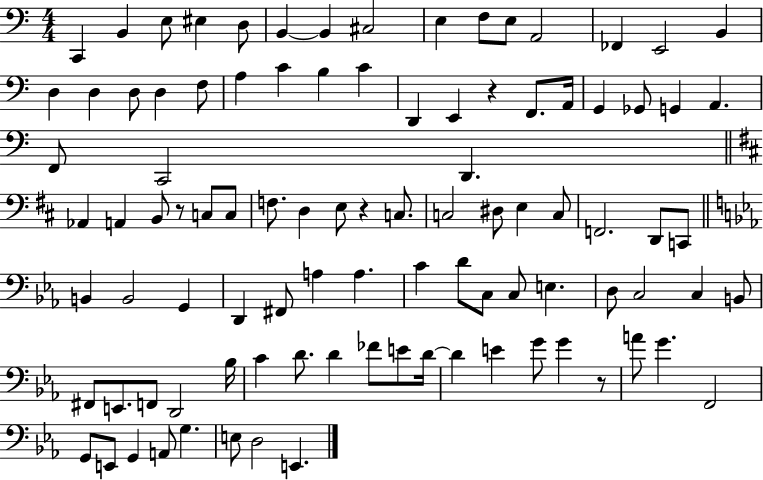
{
  \clef bass
  \numericTimeSignature
  \time 4/4
  \key c \major
  c,4 b,4 e8 eis4 d8 | b,4~ b,4 cis2 | e4 f8 e8 a,2 | fes,4 e,2 b,4 | \break d4 d4 d8 d4 f8 | a4 c'4 b4 c'4 | d,4 e,4 r4 f,8. a,16 | g,4 ges,8 g,4 a,4. | \break f,8 c,2 d,4. | \bar "||" \break \key d \major aes,4 a,4 b,8 r8 c8 c8 | f8. d4 e8 r4 c8. | c2 dis8 e4 c8 | f,2. d,8 c,8 | \break \bar "||" \break \key ees \major b,4 b,2 g,4 | d,4 fis,8 a4 a4. | c'4 d'8 c8 c8 e4. | d8 c2 c4 b,8 | \break fis,8 e,8. f,8 d,2 bes16 | c'4 d'8. d'4 fes'8 e'8 d'16~ | d'4 e'4 g'8 g'4 r8 | a'8 g'4. f,2 | \break g,8 e,8 g,4 a,8 g4. | e8 d2 e,4. | \bar "|."
}